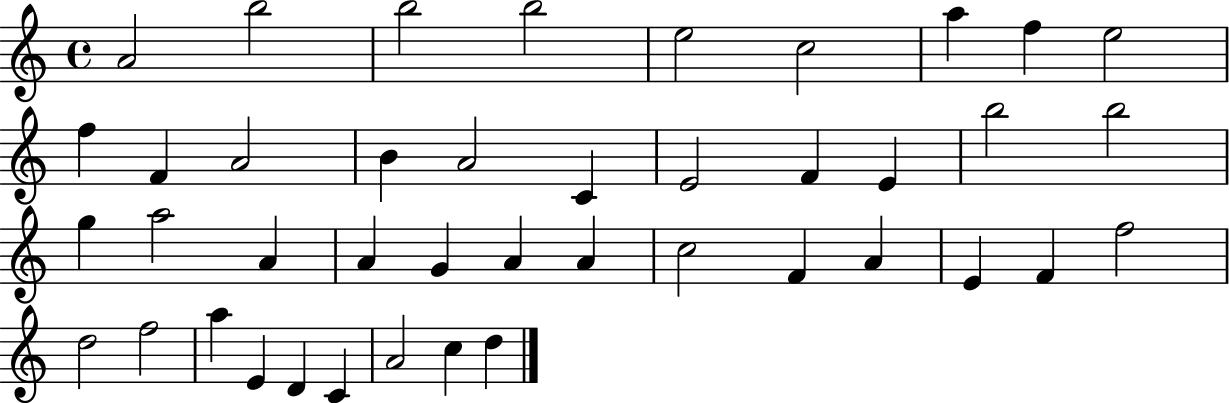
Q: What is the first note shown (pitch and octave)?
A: A4